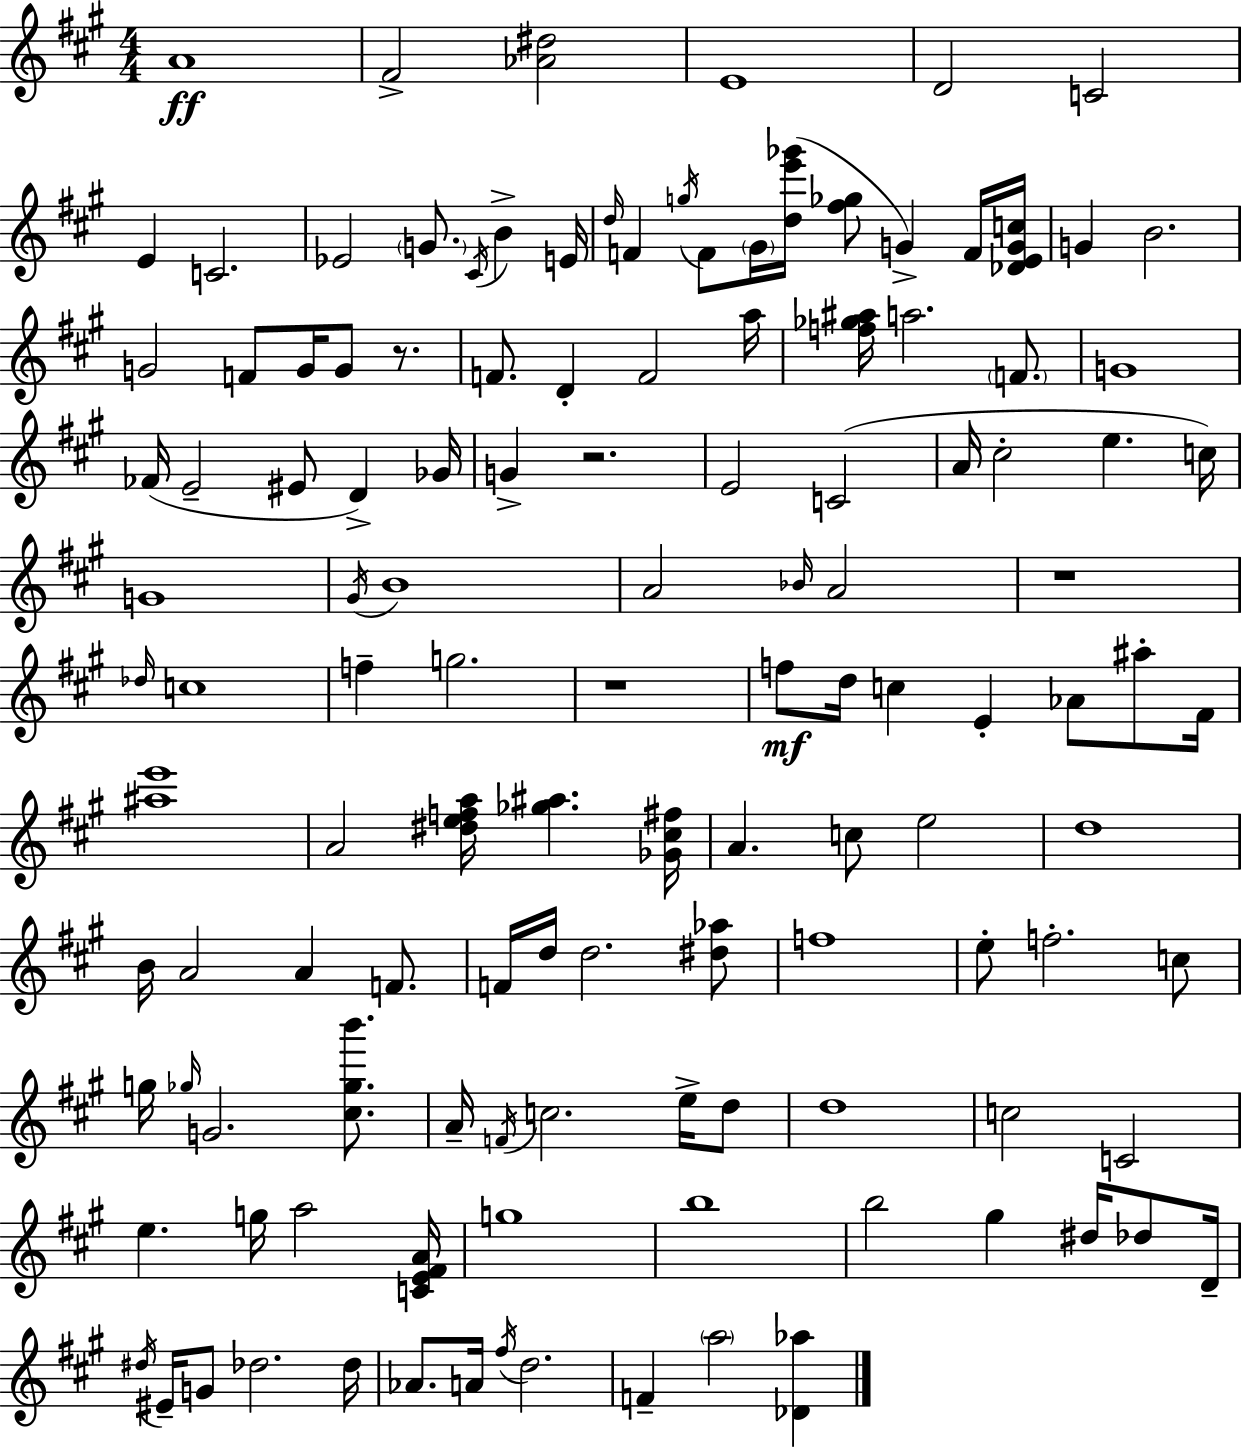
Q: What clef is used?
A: treble